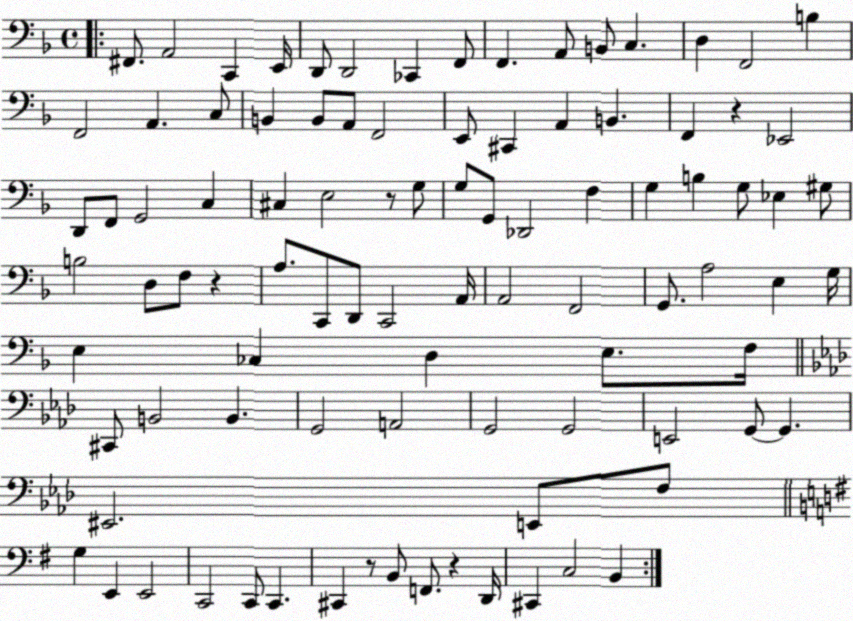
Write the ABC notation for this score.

X:1
T:
M:C
L:1/8
K:F clef=bass
|: ^F,,3/2 A,,4 C,,2 E,,/2 | D,, D,,4 _C,,2 F,, | F,,3 A,, =B,, C,3 | D,2 F,,4 =B,2 |
F,,4 A,,3 C, | =B,,2 =B,, A,, F,,4 | E,, ^C,,2 A,,2 =B,,3 | F,,2 z2 _E,,4 |
D,, F,, G,,4 C,2 | ^C,2 E,4 z G, | G, G,, _D,,4 F,2 | G,2 =B,2 G, _E,2 ^G, |
=B,4 D, F, z2 | A,3/2 C,, D,, C,,4 A,,/2 | A,,4 F,,4 | G,,3/2 A,4 E,2 G,/2 |
E,2 _C,2 D,2 E,3/2 F,/2 ||
K:Ab clef=bass
^C,, =B,,4 =B,,3 | G,,4 =A,,4 | G,,4 G,,4 | =E,,4 G,,- G,,3 |
^E,,6 =E,, F, ||
K:Em clef=bass
G,2 E,,2 E,,4 | C,,4 C,, C,,3 | ^C,,2 z B,, =F,,3/2 z2 D,,/2 | ^C,,2 =C,4 B,,2 :|